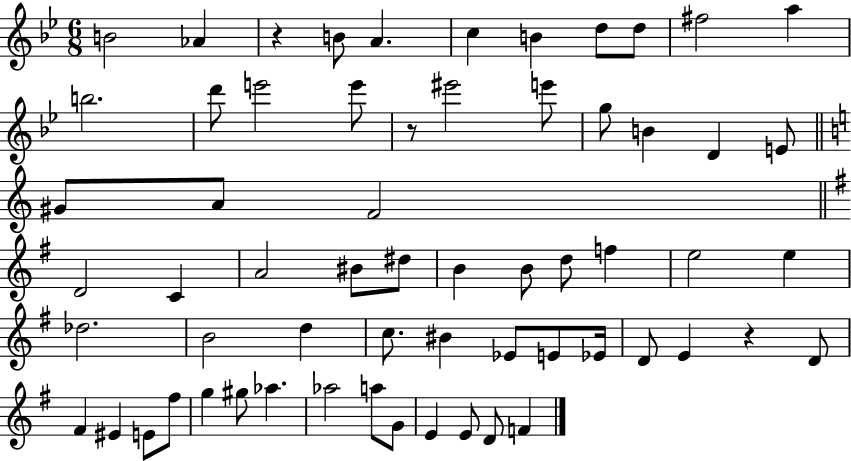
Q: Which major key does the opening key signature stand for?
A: Bb major